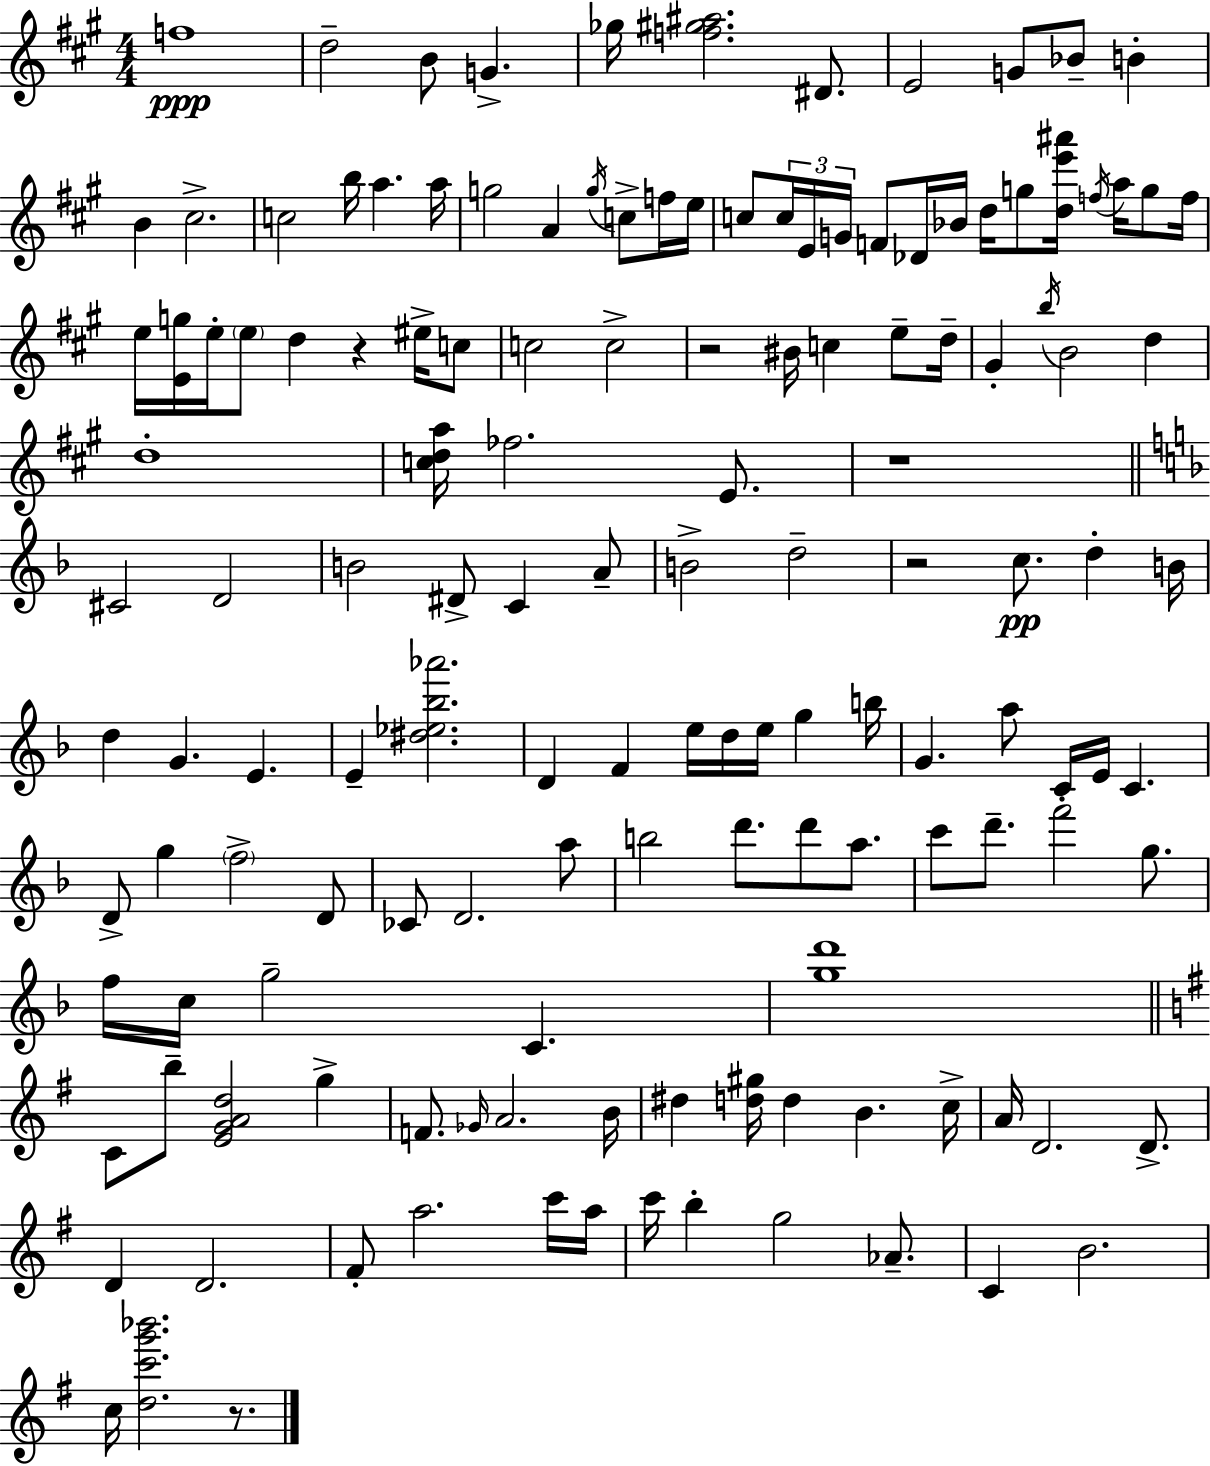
{
  \clef treble
  \numericTimeSignature
  \time 4/4
  \key a \major
  f''1\ppp | d''2-- b'8 g'4.-> | ges''16 <f'' gis'' ais''>2. dis'8. | e'2 g'8 bes'8-- b'4-. | \break b'4 cis''2.-> | c''2 b''16 a''4. a''16 | g''2 a'4 \acciaccatura { g''16 } c''8-> f''16 e''16 | c''8 \tuplet 3/2 { c''16 e'16 g'16 } f'8 des'16 bes'16 d''16 g''8 <d'' e''' ais'''>16 \acciaccatura { f''16 } a''16 g''8 f''16 | \break e''16 <e' g''>16 e''16-. \parenthesize e''8 d''4 r4 eis''16-> c''8 | c''2 c''2-> | r2 bis'16 c''4 e''8-- d''16-- | gis'4-. \acciaccatura { b''16 } b'2 d''4 | \break d''1-. | <c'' d'' a''>16 fes''2. e'8. | r1 | \bar "||" \break \key f \major cis'2 d'2 | b'2 dis'8-> c'4 a'8-- | b'2-> d''2-- | r2 c''8.\pp d''4-. b'16 | \break d''4 g'4. e'4. | e'4-- <dis'' ees'' bes'' aes'''>2. | d'4 f'4 e''16 d''16 e''16 g''4 b''16 | g'4. a''8 c'16 e'16 c'4. | \break d'8-> g''4 \parenthesize f''2-> d'8 | ces'8 d'2. a''8 | b''2 d'''8. d'''8 a''8. | c'''8 d'''8.-- f'''2-. g''8. | \break f''16 c''16 g''2-- c'4. | <g'' d'''>1 | \bar "||" \break \key e \minor c'8 b''8-- <e' g' a' d''>2 g''4-> | f'8. \grace { ges'16 } a'2. b'16 | dis''4 <d'' gis''>16 d''4 b'4. c''16-> | a'16 d'2. d'8.-> | \break d'4 d'2. | fis'8-. a''2. c'''16 a''16 | c'''16 b''4-. g''2 aes'8.-- | c'4 b'2. | \break c''16 <d'' c''' g''' bes'''>2. r8. | \bar "|."
}